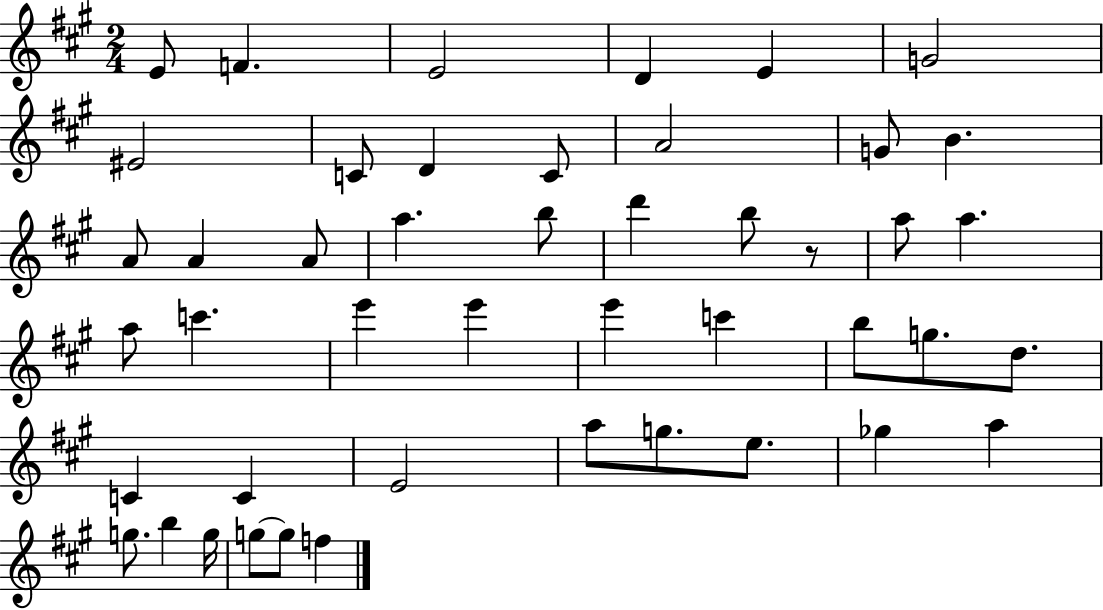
{
  \clef treble
  \numericTimeSignature
  \time 2/4
  \key a \major
  e'8 f'4. | e'2 | d'4 e'4 | g'2 | \break eis'2 | c'8 d'4 c'8 | a'2 | g'8 b'4. | \break a'8 a'4 a'8 | a''4. b''8 | d'''4 b''8 r8 | a''8 a''4. | \break a''8 c'''4. | e'''4 e'''4 | e'''4 c'''4 | b''8 g''8. d''8. | \break c'4 c'4 | e'2 | a''8 g''8. e''8. | ges''4 a''4 | \break g''8. b''4 g''16 | g''8~ g''8 f''4 | \bar "|."
}